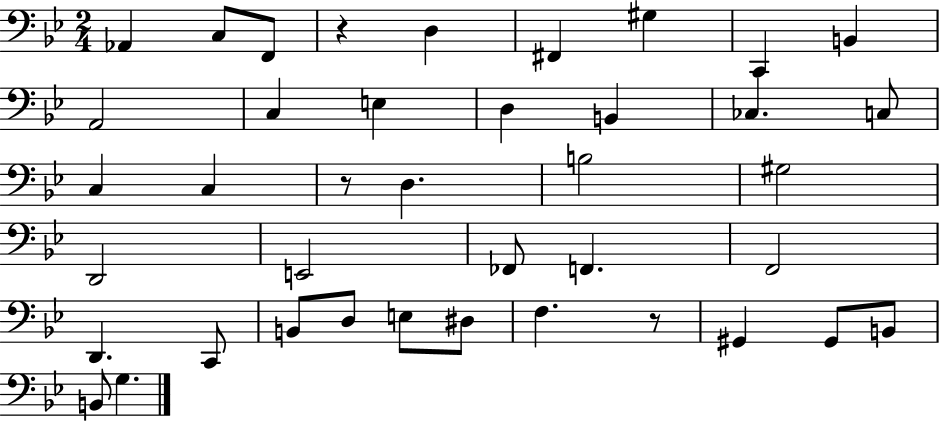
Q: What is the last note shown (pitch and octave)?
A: G3